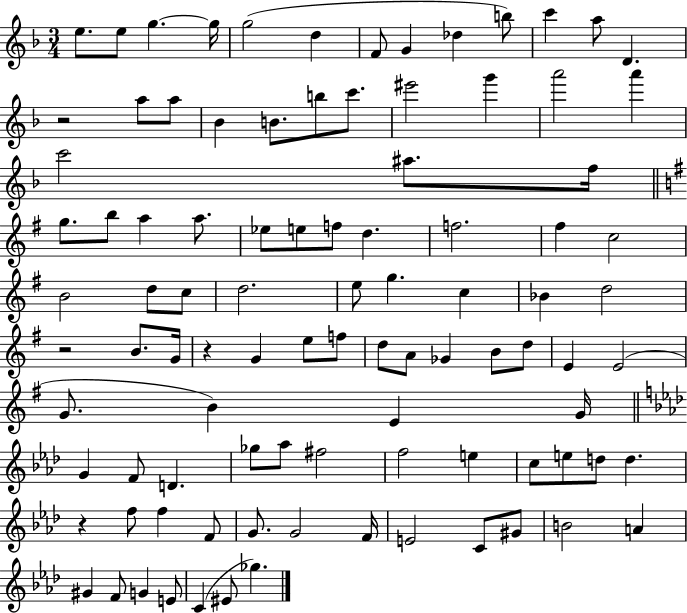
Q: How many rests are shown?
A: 4